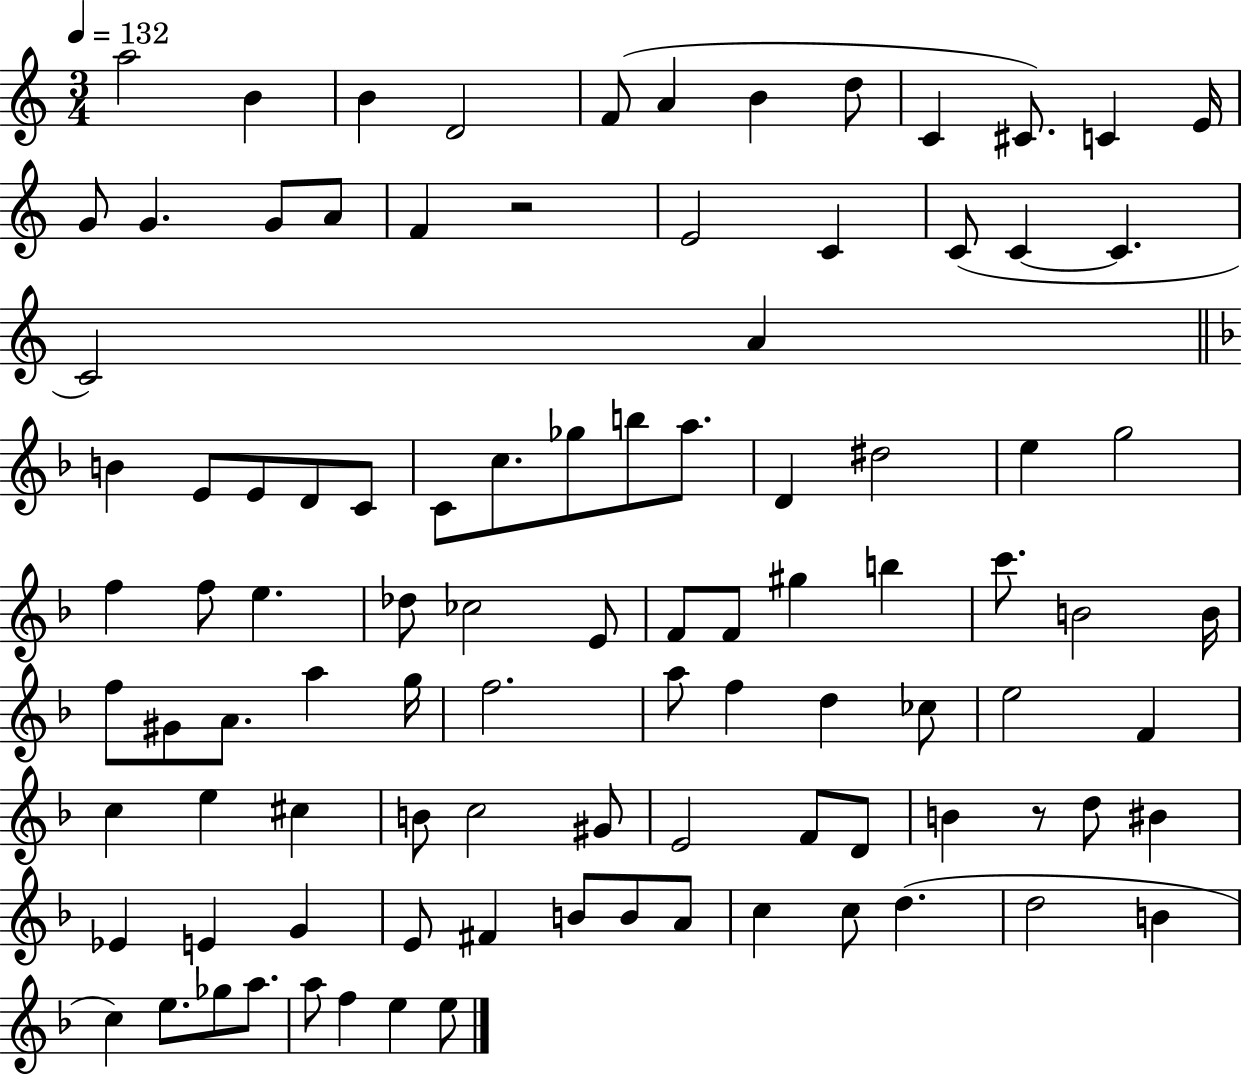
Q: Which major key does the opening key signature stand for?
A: C major